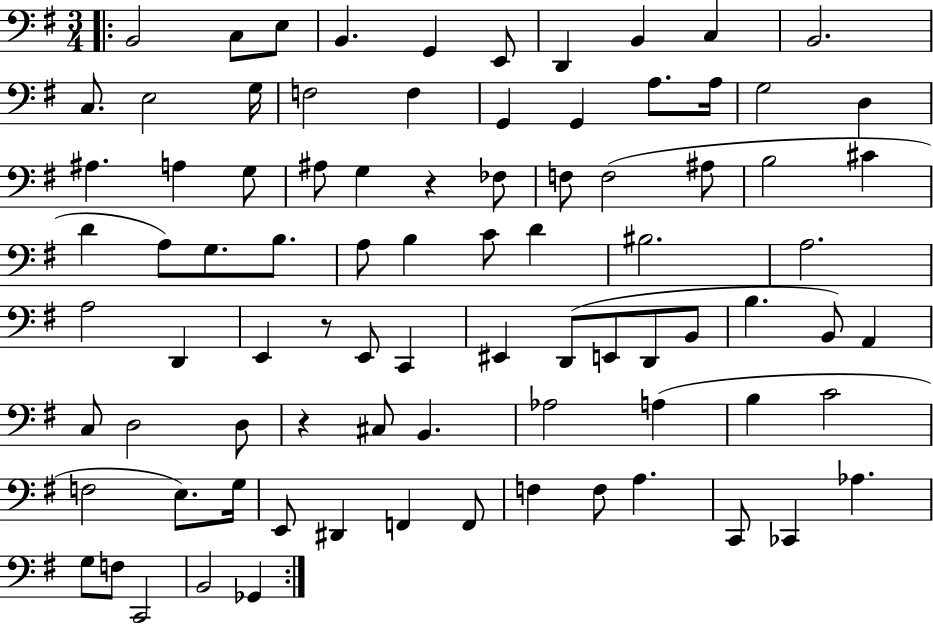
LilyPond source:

{
  \clef bass
  \numericTimeSignature
  \time 3/4
  \key g \major
  \repeat volta 2 { \bar ".|:" b,2 c8 e8 | b,4. g,4 e,8 | d,4 b,4 c4 | b,2. | \break c8. e2 g16 | f2 f4 | g,4 g,4 a8. a16 | g2 d4 | \break ais4. a4 g8 | ais8 g4 r4 fes8 | f8 f2( ais8 | b2 cis'4 | \break d'4 a8) g8. b8. | a8 b4 c'8 d'4 | bis2. | a2. | \break a2 d,4 | e,4 r8 e,8 c,4 | eis,4 d,8( e,8 d,8 b,8 | b4. b,8) a,4 | \break c8 d2 d8 | r4 cis8 b,4. | aes2 a4( | b4 c'2 | \break f2 e8.) g16 | e,8 dis,4 f,4 f,8 | f4 f8 a4. | c,8 ces,4 aes4. | \break g8 f8 c,2 | b,2 ges,4 | }
}